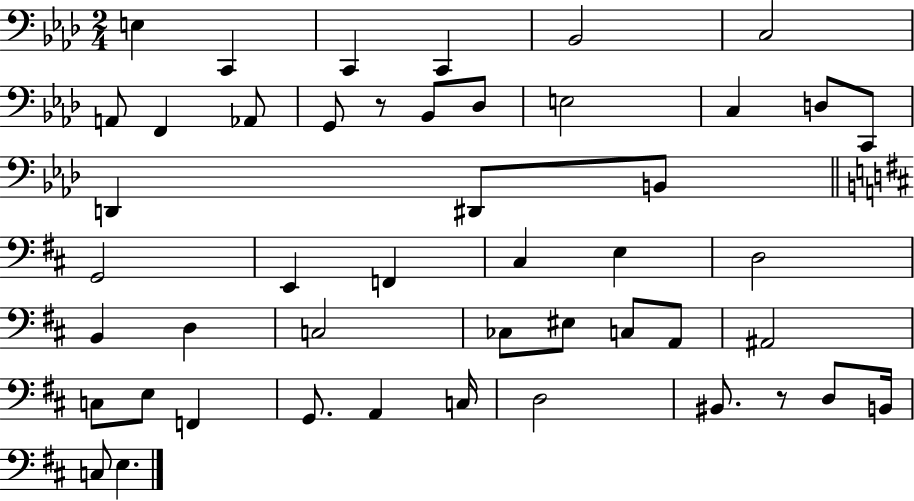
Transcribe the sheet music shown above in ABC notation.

X:1
T:
M:2/4
L:1/8
K:Ab clef=bass
=E,2 C,,2 | C,,2 C,,2 | B,,4 | C,4 |
=A,, F,,2 _A,, | G,, z B,, D, | =E,4 | C,2 =D, C,, |
=D,,2 ^D,, =B,, ||
K:D clef=bass
G,,4 | E,,2 =F,,2 | C,2 E,2 | D,4 |
B,,2 D,2 | =C,4 | _C, ^E, =C, A,, | ^A,,4 |
=C, E, =F,,2 | G,,3/2 A,,2 =C,/2 | D,4 | ^B,,3/2 z D, =B,,/2 |
=C, E,3 |]